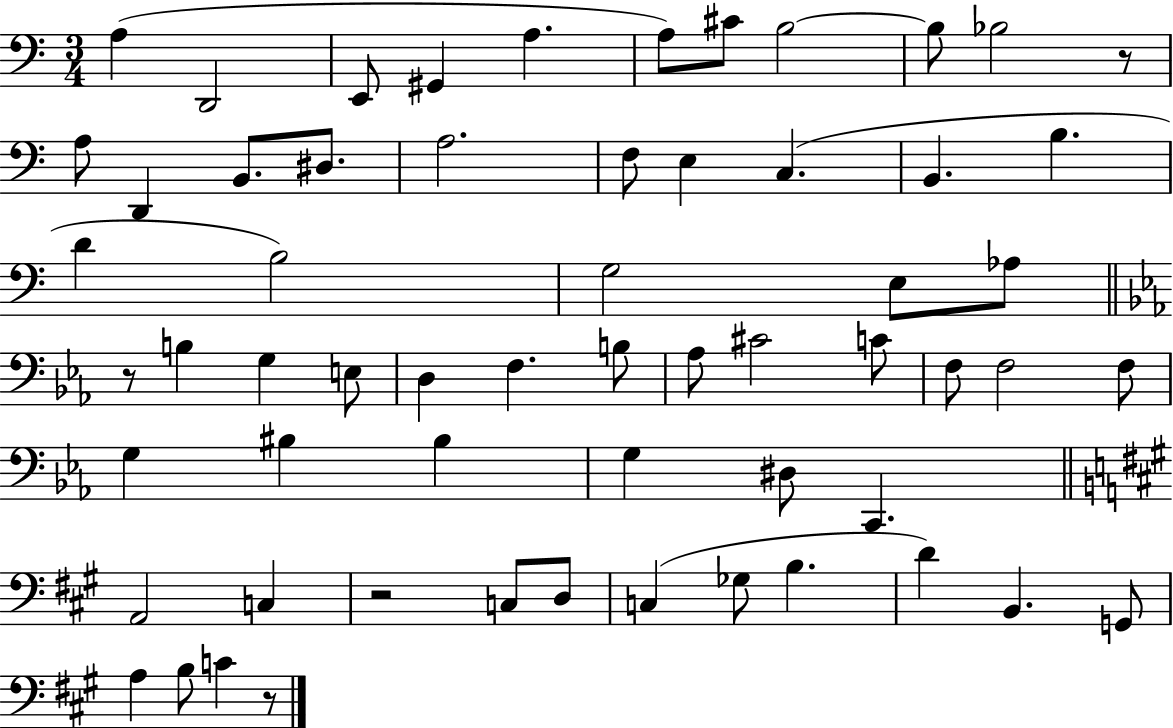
A3/q D2/h E2/e G#2/q A3/q. A3/e C#4/e B3/h B3/e Bb3/h R/e A3/e D2/q B2/e. D#3/e. A3/h. F3/e E3/q C3/q. B2/q. B3/q. D4/q B3/h G3/h E3/e Ab3/e R/e B3/q G3/q E3/e D3/q F3/q. B3/e Ab3/e C#4/h C4/e F3/e F3/h F3/e G3/q B#3/q B#3/q G3/q D#3/e C2/q. A2/h C3/q R/h C3/e D3/e C3/q Gb3/e B3/q. D4/q B2/q. G2/e A3/q B3/e C4/q R/e